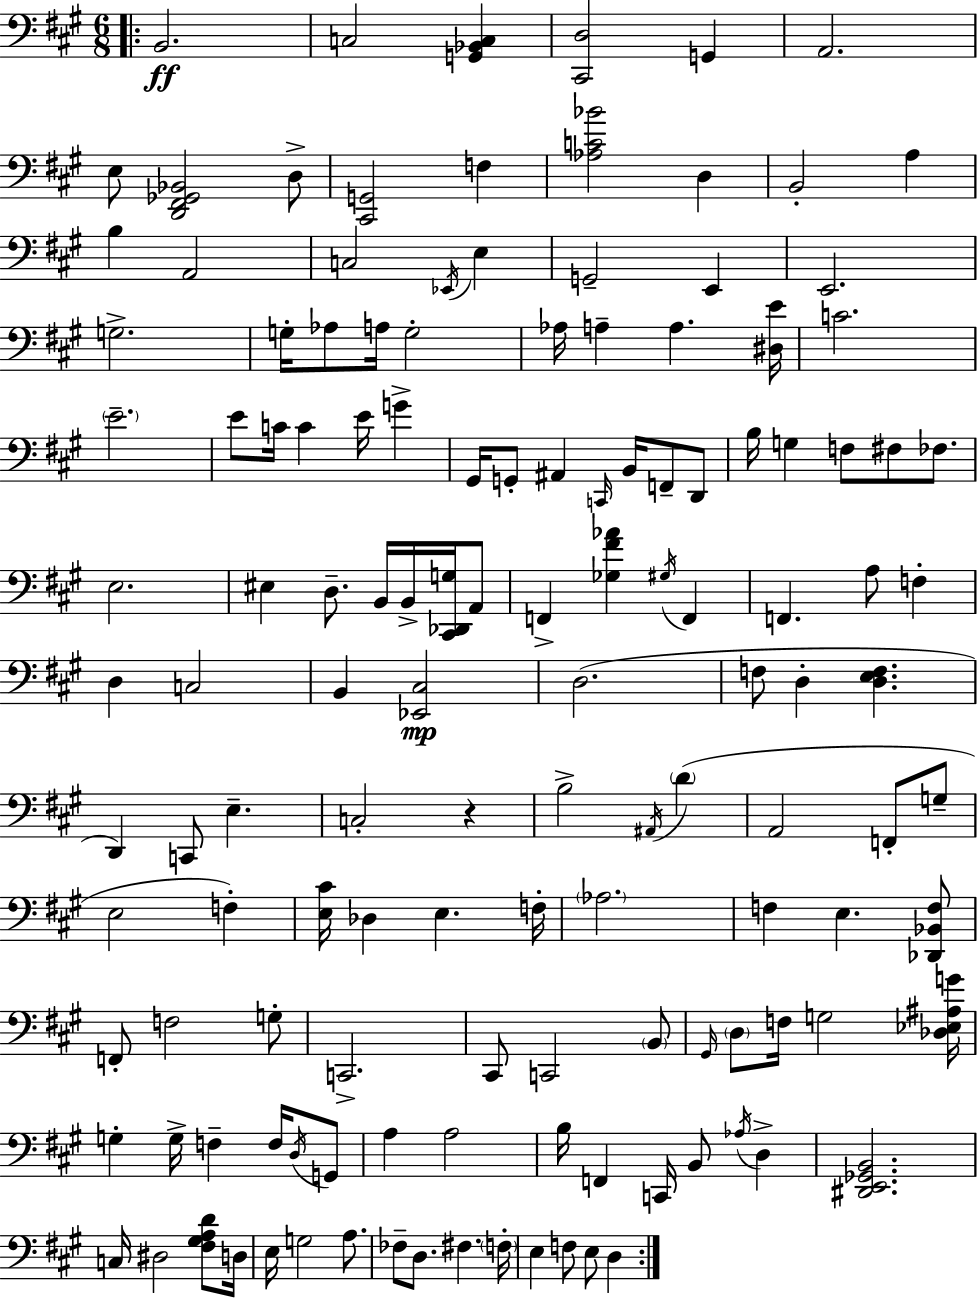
{
  \clef bass
  \numericTimeSignature
  \time 6/8
  \key a \major
  \repeat volta 2 { \bar ".|:" b,2.\ff | c2 <g, bes, c>4 | <cis, d>2 g,4 | a,2. | \break e8 <d, fis, ges, bes,>2 d8-> | <cis, g,>2 f4 | <aes c' bes'>2 d4 | b,2-. a4 | \break b4 a,2 | c2 \acciaccatura { ees,16 } e4 | g,2-- e,4 | e,2. | \break g2.-> | g16-. aes8 a16 g2-. | aes16 a4-- a4. <dis e'>16 | c'2. | \break \parenthesize e'2.-- | e'8 c'16 c'4 e'16 g'4-> | gis,16 g,8-. ais,4 \grace { c,16 } b,16 f,8-- d,8 | b16 g4 f8 fis8 fes8. | \break e2. | eis4 d8.-- b,16 b,16-> <cis, des, g>16 a,8 | f,4-> <ges fis' aes'>4 \acciaccatura { gis16 } f,4 | f,4. a8 f4-. | \break d4 c2 | b,4 <ees, cis>2\mp | d2.( | f8 d4-. <d e f>4. | \break d,4) c,8 e4.-- | c2-. r4 | b2-> \acciaccatura { ais,16 } \parenthesize d'4( | a,2 f,8-. g8-- | \break e2 f4-.) | <e cis'>16 des4 e4. f16-. | \parenthesize aes2. | f4 e4. <des, bes, f>8 | \break f,8-. f2 g8-. | c,2.-> | cis,8 c,2 \parenthesize b,8 | \grace { gis,16 } \parenthesize d8 f16 g2 <des ees ais g'>16 | \break g4-. g16-> f4-- f16 \acciaccatura { d16 } g,8 | a4 a2 | b16 f,4 c,16 b,8 \acciaccatura { aes16 } d4-> | <dis, e, ges, b,>2. | \break c16 dis2 <fis gis a d'>8 d16 | e16 g2 a8. | fes8-- d8. fis4. \parenthesize f16-. | e4 f8 e8 d4 | \break }
}